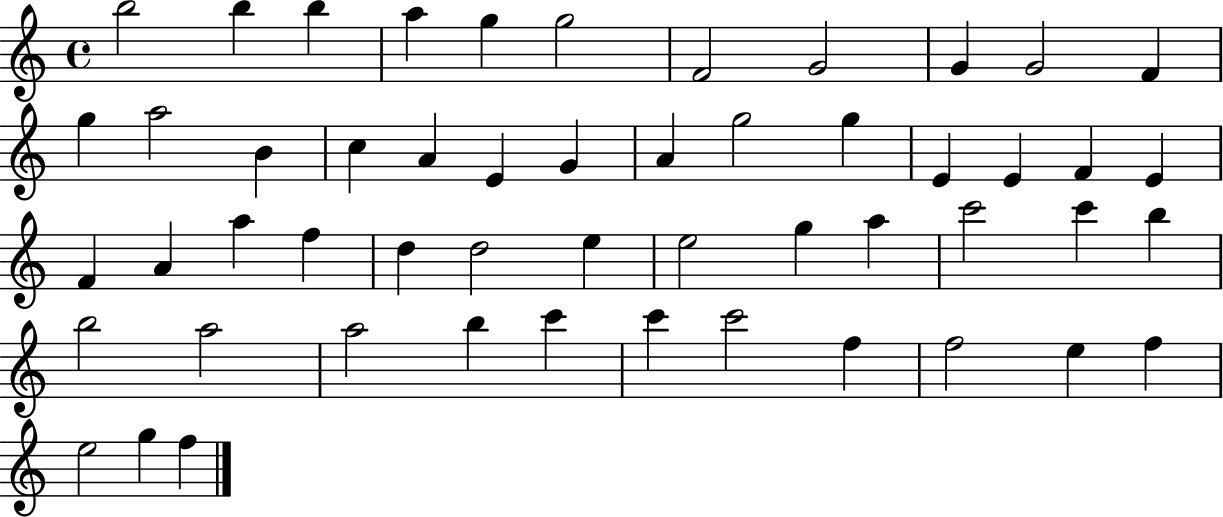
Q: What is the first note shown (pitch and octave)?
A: B5